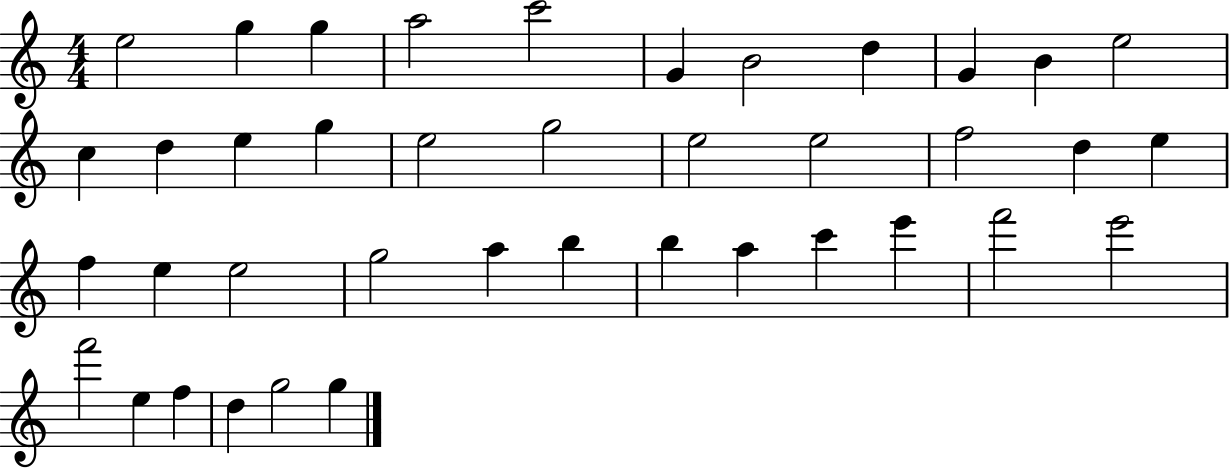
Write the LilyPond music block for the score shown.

{
  \clef treble
  \numericTimeSignature
  \time 4/4
  \key c \major
  e''2 g''4 g''4 | a''2 c'''2 | g'4 b'2 d''4 | g'4 b'4 e''2 | \break c''4 d''4 e''4 g''4 | e''2 g''2 | e''2 e''2 | f''2 d''4 e''4 | \break f''4 e''4 e''2 | g''2 a''4 b''4 | b''4 a''4 c'''4 e'''4 | f'''2 e'''2 | \break f'''2 e''4 f''4 | d''4 g''2 g''4 | \bar "|."
}